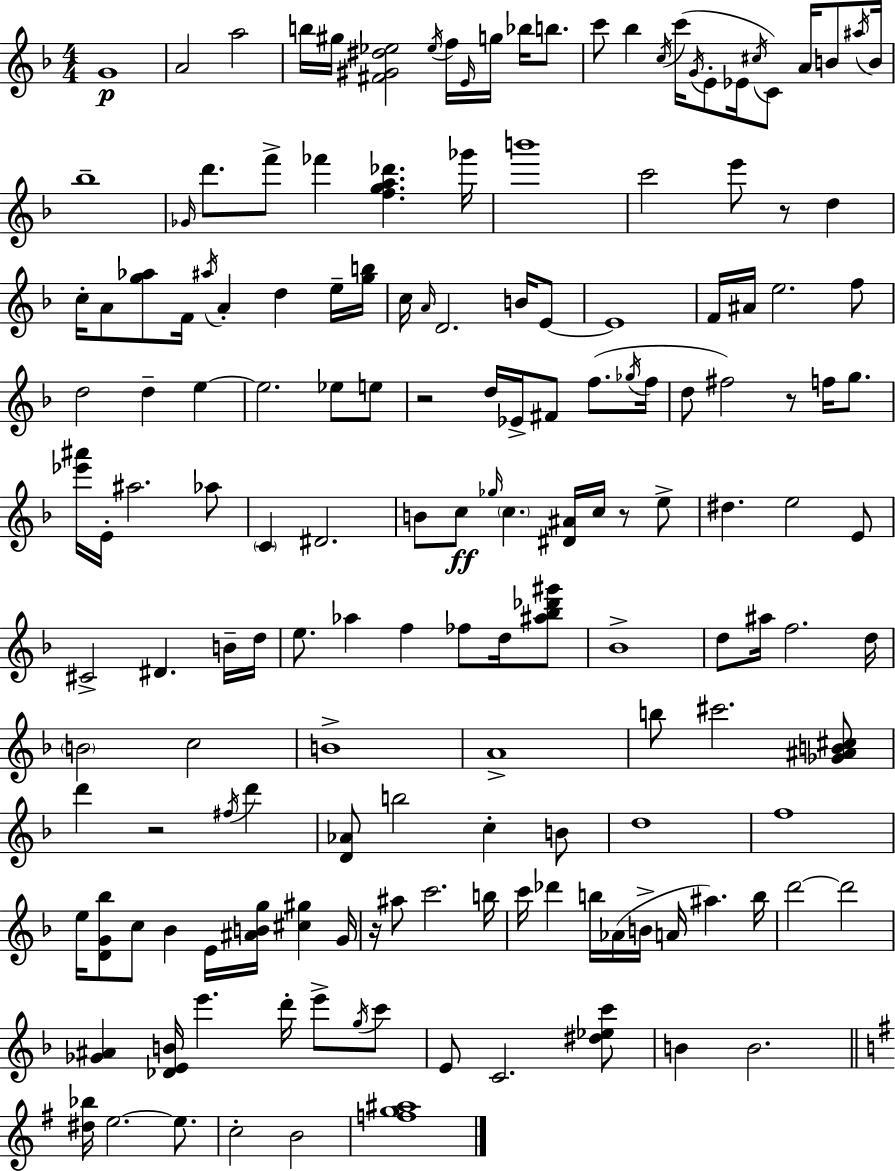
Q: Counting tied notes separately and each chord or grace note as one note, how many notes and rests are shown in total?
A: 163